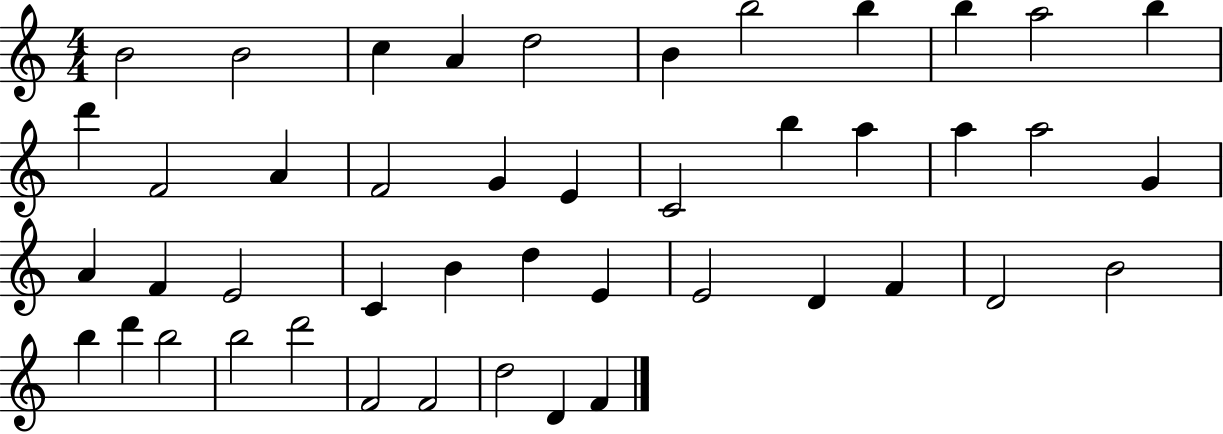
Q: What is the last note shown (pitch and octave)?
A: F4